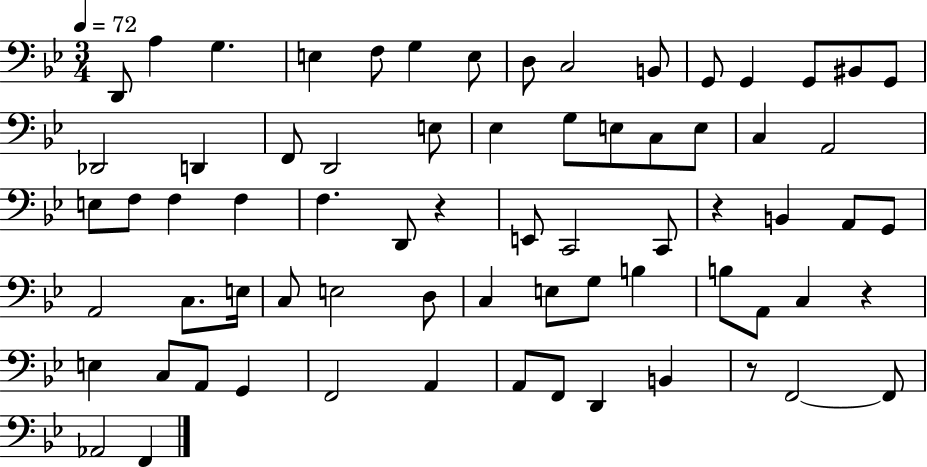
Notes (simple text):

D2/e A3/q G3/q. E3/q F3/e G3/q E3/e D3/e C3/h B2/e G2/e G2/q G2/e B#2/e G2/e Db2/h D2/q F2/e D2/h E3/e Eb3/q G3/e E3/e C3/e E3/e C3/q A2/h E3/e F3/e F3/q F3/q F3/q. D2/e R/q E2/e C2/h C2/e R/q B2/q A2/e G2/e A2/h C3/e. E3/s C3/e E3/h D3/e C3/q E3/e G3/e B3/q B3/e A2/e C3/q R/q E3/q C3/e A2/e G2/q F2/h A2/q A2/e F2/e D2/q B2/q R/e F2/h F2/e Ab2/h F2/q